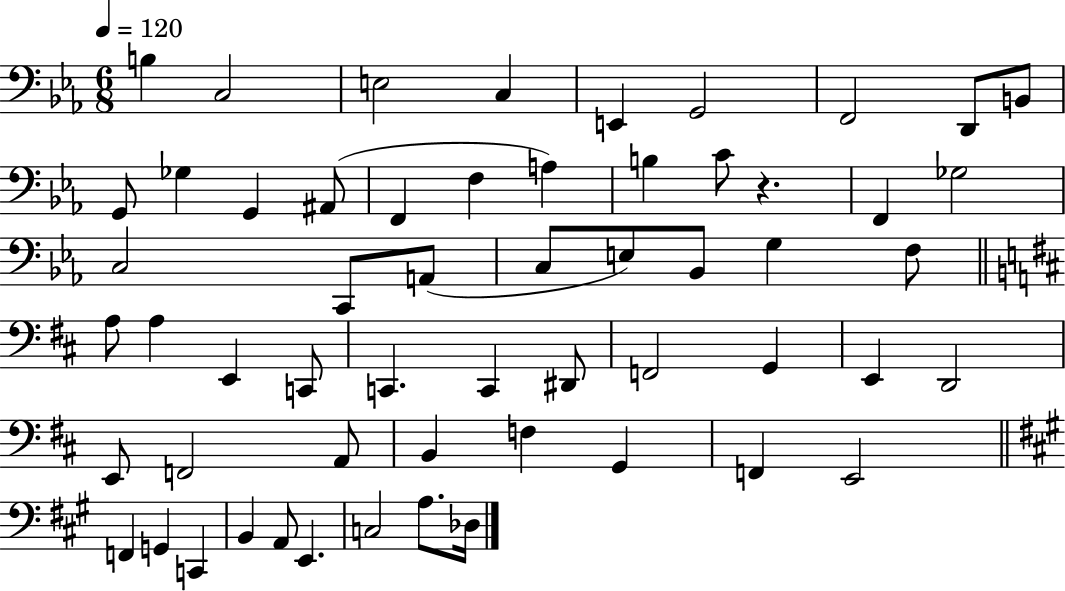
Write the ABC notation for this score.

X:1
T:
M:6/8
L:1/8
Q:1/4=120
K:Eb clef=bass
=B,2 C,4 | =E,4 C,2 | =E,,2 G,,4 | F,,4 D,, =B,, |
G,, _G,2 =G,,2 (^A,, | F,,2 F,2 =A,2) | =B,2 C z3 | F,,2 _G,4 |
C,4 C,, (=A,, | C, =E,) B,, G,2 F, ||
K:D clef=bass
A, A,2 E,,2 =C,, | =C,,3 =C,,2 ^D,, | =F,,4 G,,2 | E,,2 D,,4 |
E,, =F,,4 A,, | B,,2 =F,2 G,,2 | =F,,2 E,,4 ||
K:A clef=bass
=F,,2 =G,,2 =C,,2 | B,,2 A,, E,,3 | =C,4 A,3/2 _D,/2 |]